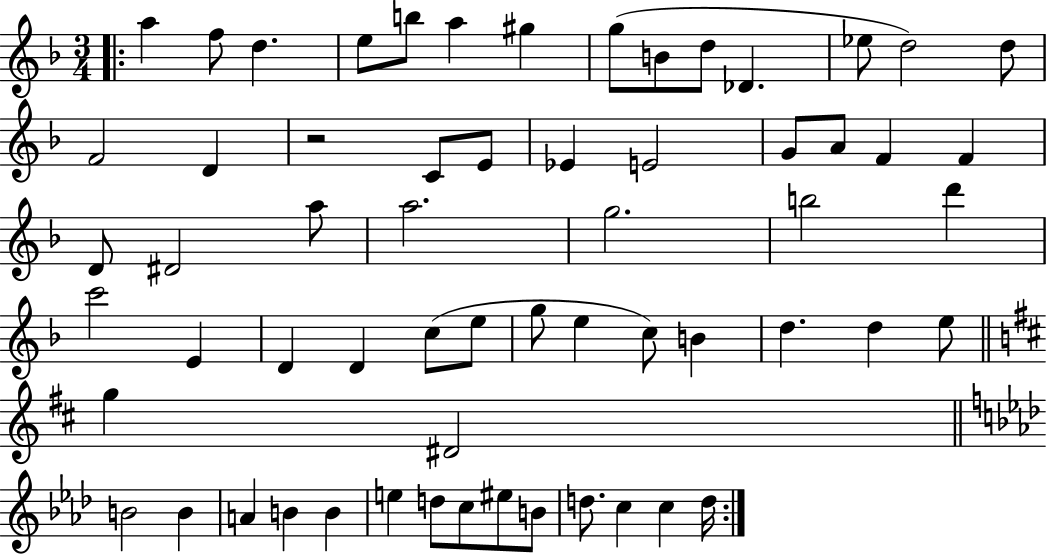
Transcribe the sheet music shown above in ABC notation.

X:1
T:
M:3/4
L:1/8
K:F
|: a2 f d3 | e =b a2 ^g2 | (g =B d _D3 | _e d4) d |
F4 D2 | z4 C E | _E2 =E4 | G A F2 F2 |
D ^D4 a | a6 | g6 | =b4 d'2 |
c'4 E2 | D2 D2 (c e | g e2 c) =B2 | d3 d2 e ||
K:Bm
g2 ^D4 ||
K:Ab
=B4 =B2 | =A2 =B2 =B2 | =e2 =d c ^e =B | =d3/2 c2 c2 =d/2 :|